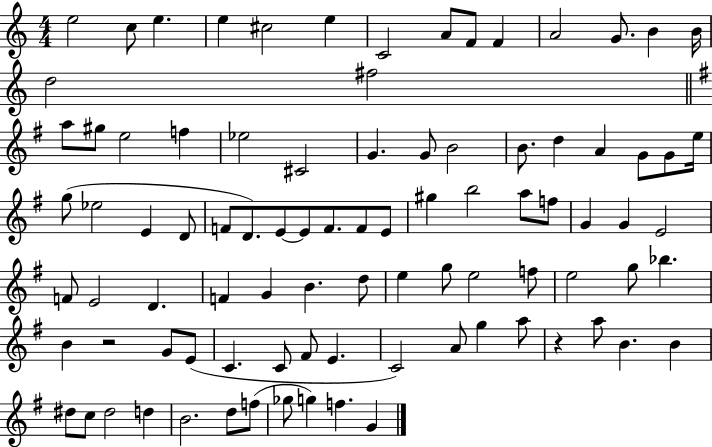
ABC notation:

X:1
T:
M:4/4
L:1/8
K:C
e4 c e3 | e2 ^c4 e2 | C4 A F F2 | A4 G3/2 B2 B/2 |
d4 ^f4 ||
K:Em
a ^g e4 =f2 | _e4 ^C4 | G3 G B4 | B3/2 d2 A2 G G e/2 |
(g _e4 =E2 D | =F D3/2) E- E =F3/2 =F E | ^g2 b4 a =f | G2 G2 E4 |
=F E4 D3 | =F2 G2 B3 d | e2 g e4 =f | e4 g _b3 |
B2 z4 G (E | C3 C F E3 | C4) A g2 a | z2 a B3 B2 |
^d c ^d4 =d2 | B6 d (=f | _g =g2) =f3 =G2 |]